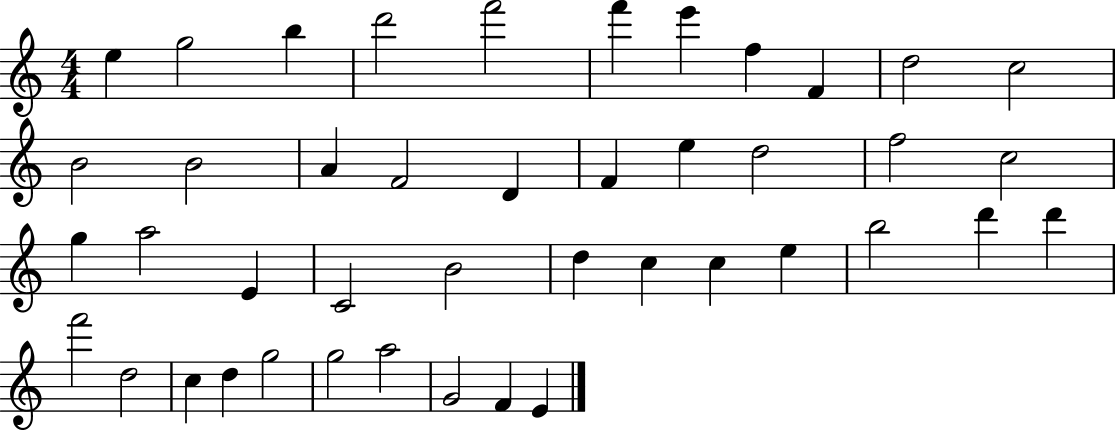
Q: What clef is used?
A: treble